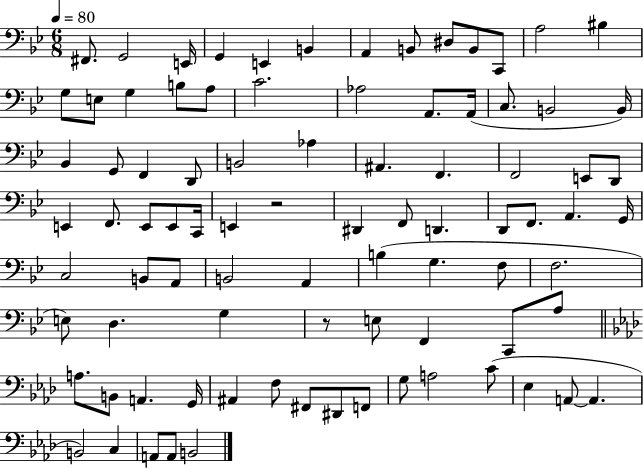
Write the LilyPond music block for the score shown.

{
  \clef bass
  \numericTimeSignature
  \time 6/8
  \key bes \major
  \tempo 4 = 80
  fis,8. g,2 e,16 | g,4 e,4 b,4 | a,4 b,8 dis8 b,8 c,8 | a2 bis4 | \break g8 e8 g4 b8 a8 | c'2. | aes2 a,8. a,16( | c8. b,2 b,16) | \break bes,4 g,8 f,4 d,8 | b,2 aes4 | ais,4. f,4. | f,2 e,8 d,8 | \break e,4 f,8. e,8 e,8 c,16 | e,4 r2 | dis,4 f,8 d,4. | d,8 f,8. a,4. g,16 | \break c2 b,8 a,8 | b,2 a,4 | b4( g4. f8 | f2. | \break e8) d4. g4 | r8 e8 f,4 c,8 a8 | \bar "||" \break \key aes \major a8. b,8 a,4. g,16 | ais,4 f8 fis,8 dis,8 f,8 | g8 a2 c'8( | ees4 a,8~ a,4. | \break b,2) c4 | a,8 a,8 b,2 | \bar "|."
}